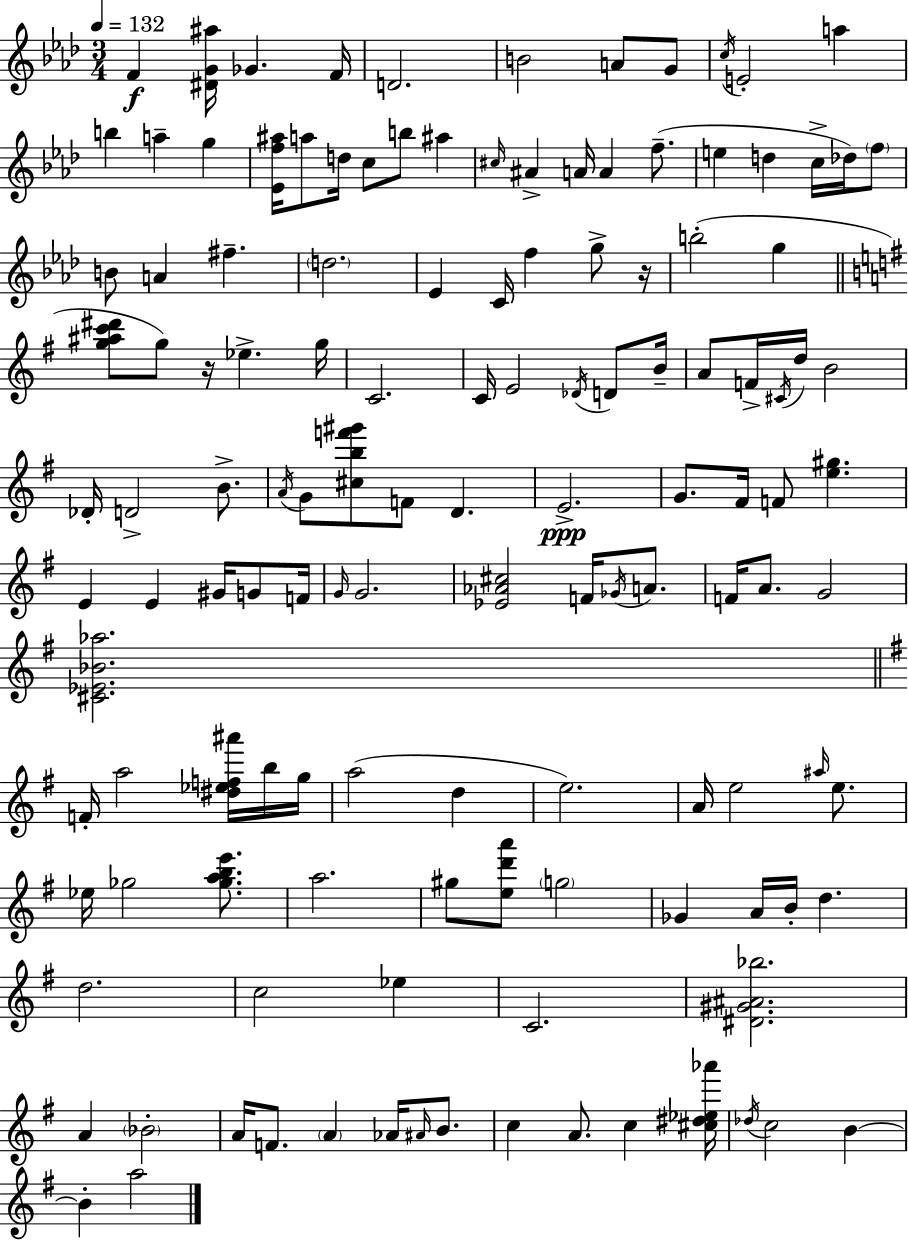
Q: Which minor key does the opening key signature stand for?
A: F minor